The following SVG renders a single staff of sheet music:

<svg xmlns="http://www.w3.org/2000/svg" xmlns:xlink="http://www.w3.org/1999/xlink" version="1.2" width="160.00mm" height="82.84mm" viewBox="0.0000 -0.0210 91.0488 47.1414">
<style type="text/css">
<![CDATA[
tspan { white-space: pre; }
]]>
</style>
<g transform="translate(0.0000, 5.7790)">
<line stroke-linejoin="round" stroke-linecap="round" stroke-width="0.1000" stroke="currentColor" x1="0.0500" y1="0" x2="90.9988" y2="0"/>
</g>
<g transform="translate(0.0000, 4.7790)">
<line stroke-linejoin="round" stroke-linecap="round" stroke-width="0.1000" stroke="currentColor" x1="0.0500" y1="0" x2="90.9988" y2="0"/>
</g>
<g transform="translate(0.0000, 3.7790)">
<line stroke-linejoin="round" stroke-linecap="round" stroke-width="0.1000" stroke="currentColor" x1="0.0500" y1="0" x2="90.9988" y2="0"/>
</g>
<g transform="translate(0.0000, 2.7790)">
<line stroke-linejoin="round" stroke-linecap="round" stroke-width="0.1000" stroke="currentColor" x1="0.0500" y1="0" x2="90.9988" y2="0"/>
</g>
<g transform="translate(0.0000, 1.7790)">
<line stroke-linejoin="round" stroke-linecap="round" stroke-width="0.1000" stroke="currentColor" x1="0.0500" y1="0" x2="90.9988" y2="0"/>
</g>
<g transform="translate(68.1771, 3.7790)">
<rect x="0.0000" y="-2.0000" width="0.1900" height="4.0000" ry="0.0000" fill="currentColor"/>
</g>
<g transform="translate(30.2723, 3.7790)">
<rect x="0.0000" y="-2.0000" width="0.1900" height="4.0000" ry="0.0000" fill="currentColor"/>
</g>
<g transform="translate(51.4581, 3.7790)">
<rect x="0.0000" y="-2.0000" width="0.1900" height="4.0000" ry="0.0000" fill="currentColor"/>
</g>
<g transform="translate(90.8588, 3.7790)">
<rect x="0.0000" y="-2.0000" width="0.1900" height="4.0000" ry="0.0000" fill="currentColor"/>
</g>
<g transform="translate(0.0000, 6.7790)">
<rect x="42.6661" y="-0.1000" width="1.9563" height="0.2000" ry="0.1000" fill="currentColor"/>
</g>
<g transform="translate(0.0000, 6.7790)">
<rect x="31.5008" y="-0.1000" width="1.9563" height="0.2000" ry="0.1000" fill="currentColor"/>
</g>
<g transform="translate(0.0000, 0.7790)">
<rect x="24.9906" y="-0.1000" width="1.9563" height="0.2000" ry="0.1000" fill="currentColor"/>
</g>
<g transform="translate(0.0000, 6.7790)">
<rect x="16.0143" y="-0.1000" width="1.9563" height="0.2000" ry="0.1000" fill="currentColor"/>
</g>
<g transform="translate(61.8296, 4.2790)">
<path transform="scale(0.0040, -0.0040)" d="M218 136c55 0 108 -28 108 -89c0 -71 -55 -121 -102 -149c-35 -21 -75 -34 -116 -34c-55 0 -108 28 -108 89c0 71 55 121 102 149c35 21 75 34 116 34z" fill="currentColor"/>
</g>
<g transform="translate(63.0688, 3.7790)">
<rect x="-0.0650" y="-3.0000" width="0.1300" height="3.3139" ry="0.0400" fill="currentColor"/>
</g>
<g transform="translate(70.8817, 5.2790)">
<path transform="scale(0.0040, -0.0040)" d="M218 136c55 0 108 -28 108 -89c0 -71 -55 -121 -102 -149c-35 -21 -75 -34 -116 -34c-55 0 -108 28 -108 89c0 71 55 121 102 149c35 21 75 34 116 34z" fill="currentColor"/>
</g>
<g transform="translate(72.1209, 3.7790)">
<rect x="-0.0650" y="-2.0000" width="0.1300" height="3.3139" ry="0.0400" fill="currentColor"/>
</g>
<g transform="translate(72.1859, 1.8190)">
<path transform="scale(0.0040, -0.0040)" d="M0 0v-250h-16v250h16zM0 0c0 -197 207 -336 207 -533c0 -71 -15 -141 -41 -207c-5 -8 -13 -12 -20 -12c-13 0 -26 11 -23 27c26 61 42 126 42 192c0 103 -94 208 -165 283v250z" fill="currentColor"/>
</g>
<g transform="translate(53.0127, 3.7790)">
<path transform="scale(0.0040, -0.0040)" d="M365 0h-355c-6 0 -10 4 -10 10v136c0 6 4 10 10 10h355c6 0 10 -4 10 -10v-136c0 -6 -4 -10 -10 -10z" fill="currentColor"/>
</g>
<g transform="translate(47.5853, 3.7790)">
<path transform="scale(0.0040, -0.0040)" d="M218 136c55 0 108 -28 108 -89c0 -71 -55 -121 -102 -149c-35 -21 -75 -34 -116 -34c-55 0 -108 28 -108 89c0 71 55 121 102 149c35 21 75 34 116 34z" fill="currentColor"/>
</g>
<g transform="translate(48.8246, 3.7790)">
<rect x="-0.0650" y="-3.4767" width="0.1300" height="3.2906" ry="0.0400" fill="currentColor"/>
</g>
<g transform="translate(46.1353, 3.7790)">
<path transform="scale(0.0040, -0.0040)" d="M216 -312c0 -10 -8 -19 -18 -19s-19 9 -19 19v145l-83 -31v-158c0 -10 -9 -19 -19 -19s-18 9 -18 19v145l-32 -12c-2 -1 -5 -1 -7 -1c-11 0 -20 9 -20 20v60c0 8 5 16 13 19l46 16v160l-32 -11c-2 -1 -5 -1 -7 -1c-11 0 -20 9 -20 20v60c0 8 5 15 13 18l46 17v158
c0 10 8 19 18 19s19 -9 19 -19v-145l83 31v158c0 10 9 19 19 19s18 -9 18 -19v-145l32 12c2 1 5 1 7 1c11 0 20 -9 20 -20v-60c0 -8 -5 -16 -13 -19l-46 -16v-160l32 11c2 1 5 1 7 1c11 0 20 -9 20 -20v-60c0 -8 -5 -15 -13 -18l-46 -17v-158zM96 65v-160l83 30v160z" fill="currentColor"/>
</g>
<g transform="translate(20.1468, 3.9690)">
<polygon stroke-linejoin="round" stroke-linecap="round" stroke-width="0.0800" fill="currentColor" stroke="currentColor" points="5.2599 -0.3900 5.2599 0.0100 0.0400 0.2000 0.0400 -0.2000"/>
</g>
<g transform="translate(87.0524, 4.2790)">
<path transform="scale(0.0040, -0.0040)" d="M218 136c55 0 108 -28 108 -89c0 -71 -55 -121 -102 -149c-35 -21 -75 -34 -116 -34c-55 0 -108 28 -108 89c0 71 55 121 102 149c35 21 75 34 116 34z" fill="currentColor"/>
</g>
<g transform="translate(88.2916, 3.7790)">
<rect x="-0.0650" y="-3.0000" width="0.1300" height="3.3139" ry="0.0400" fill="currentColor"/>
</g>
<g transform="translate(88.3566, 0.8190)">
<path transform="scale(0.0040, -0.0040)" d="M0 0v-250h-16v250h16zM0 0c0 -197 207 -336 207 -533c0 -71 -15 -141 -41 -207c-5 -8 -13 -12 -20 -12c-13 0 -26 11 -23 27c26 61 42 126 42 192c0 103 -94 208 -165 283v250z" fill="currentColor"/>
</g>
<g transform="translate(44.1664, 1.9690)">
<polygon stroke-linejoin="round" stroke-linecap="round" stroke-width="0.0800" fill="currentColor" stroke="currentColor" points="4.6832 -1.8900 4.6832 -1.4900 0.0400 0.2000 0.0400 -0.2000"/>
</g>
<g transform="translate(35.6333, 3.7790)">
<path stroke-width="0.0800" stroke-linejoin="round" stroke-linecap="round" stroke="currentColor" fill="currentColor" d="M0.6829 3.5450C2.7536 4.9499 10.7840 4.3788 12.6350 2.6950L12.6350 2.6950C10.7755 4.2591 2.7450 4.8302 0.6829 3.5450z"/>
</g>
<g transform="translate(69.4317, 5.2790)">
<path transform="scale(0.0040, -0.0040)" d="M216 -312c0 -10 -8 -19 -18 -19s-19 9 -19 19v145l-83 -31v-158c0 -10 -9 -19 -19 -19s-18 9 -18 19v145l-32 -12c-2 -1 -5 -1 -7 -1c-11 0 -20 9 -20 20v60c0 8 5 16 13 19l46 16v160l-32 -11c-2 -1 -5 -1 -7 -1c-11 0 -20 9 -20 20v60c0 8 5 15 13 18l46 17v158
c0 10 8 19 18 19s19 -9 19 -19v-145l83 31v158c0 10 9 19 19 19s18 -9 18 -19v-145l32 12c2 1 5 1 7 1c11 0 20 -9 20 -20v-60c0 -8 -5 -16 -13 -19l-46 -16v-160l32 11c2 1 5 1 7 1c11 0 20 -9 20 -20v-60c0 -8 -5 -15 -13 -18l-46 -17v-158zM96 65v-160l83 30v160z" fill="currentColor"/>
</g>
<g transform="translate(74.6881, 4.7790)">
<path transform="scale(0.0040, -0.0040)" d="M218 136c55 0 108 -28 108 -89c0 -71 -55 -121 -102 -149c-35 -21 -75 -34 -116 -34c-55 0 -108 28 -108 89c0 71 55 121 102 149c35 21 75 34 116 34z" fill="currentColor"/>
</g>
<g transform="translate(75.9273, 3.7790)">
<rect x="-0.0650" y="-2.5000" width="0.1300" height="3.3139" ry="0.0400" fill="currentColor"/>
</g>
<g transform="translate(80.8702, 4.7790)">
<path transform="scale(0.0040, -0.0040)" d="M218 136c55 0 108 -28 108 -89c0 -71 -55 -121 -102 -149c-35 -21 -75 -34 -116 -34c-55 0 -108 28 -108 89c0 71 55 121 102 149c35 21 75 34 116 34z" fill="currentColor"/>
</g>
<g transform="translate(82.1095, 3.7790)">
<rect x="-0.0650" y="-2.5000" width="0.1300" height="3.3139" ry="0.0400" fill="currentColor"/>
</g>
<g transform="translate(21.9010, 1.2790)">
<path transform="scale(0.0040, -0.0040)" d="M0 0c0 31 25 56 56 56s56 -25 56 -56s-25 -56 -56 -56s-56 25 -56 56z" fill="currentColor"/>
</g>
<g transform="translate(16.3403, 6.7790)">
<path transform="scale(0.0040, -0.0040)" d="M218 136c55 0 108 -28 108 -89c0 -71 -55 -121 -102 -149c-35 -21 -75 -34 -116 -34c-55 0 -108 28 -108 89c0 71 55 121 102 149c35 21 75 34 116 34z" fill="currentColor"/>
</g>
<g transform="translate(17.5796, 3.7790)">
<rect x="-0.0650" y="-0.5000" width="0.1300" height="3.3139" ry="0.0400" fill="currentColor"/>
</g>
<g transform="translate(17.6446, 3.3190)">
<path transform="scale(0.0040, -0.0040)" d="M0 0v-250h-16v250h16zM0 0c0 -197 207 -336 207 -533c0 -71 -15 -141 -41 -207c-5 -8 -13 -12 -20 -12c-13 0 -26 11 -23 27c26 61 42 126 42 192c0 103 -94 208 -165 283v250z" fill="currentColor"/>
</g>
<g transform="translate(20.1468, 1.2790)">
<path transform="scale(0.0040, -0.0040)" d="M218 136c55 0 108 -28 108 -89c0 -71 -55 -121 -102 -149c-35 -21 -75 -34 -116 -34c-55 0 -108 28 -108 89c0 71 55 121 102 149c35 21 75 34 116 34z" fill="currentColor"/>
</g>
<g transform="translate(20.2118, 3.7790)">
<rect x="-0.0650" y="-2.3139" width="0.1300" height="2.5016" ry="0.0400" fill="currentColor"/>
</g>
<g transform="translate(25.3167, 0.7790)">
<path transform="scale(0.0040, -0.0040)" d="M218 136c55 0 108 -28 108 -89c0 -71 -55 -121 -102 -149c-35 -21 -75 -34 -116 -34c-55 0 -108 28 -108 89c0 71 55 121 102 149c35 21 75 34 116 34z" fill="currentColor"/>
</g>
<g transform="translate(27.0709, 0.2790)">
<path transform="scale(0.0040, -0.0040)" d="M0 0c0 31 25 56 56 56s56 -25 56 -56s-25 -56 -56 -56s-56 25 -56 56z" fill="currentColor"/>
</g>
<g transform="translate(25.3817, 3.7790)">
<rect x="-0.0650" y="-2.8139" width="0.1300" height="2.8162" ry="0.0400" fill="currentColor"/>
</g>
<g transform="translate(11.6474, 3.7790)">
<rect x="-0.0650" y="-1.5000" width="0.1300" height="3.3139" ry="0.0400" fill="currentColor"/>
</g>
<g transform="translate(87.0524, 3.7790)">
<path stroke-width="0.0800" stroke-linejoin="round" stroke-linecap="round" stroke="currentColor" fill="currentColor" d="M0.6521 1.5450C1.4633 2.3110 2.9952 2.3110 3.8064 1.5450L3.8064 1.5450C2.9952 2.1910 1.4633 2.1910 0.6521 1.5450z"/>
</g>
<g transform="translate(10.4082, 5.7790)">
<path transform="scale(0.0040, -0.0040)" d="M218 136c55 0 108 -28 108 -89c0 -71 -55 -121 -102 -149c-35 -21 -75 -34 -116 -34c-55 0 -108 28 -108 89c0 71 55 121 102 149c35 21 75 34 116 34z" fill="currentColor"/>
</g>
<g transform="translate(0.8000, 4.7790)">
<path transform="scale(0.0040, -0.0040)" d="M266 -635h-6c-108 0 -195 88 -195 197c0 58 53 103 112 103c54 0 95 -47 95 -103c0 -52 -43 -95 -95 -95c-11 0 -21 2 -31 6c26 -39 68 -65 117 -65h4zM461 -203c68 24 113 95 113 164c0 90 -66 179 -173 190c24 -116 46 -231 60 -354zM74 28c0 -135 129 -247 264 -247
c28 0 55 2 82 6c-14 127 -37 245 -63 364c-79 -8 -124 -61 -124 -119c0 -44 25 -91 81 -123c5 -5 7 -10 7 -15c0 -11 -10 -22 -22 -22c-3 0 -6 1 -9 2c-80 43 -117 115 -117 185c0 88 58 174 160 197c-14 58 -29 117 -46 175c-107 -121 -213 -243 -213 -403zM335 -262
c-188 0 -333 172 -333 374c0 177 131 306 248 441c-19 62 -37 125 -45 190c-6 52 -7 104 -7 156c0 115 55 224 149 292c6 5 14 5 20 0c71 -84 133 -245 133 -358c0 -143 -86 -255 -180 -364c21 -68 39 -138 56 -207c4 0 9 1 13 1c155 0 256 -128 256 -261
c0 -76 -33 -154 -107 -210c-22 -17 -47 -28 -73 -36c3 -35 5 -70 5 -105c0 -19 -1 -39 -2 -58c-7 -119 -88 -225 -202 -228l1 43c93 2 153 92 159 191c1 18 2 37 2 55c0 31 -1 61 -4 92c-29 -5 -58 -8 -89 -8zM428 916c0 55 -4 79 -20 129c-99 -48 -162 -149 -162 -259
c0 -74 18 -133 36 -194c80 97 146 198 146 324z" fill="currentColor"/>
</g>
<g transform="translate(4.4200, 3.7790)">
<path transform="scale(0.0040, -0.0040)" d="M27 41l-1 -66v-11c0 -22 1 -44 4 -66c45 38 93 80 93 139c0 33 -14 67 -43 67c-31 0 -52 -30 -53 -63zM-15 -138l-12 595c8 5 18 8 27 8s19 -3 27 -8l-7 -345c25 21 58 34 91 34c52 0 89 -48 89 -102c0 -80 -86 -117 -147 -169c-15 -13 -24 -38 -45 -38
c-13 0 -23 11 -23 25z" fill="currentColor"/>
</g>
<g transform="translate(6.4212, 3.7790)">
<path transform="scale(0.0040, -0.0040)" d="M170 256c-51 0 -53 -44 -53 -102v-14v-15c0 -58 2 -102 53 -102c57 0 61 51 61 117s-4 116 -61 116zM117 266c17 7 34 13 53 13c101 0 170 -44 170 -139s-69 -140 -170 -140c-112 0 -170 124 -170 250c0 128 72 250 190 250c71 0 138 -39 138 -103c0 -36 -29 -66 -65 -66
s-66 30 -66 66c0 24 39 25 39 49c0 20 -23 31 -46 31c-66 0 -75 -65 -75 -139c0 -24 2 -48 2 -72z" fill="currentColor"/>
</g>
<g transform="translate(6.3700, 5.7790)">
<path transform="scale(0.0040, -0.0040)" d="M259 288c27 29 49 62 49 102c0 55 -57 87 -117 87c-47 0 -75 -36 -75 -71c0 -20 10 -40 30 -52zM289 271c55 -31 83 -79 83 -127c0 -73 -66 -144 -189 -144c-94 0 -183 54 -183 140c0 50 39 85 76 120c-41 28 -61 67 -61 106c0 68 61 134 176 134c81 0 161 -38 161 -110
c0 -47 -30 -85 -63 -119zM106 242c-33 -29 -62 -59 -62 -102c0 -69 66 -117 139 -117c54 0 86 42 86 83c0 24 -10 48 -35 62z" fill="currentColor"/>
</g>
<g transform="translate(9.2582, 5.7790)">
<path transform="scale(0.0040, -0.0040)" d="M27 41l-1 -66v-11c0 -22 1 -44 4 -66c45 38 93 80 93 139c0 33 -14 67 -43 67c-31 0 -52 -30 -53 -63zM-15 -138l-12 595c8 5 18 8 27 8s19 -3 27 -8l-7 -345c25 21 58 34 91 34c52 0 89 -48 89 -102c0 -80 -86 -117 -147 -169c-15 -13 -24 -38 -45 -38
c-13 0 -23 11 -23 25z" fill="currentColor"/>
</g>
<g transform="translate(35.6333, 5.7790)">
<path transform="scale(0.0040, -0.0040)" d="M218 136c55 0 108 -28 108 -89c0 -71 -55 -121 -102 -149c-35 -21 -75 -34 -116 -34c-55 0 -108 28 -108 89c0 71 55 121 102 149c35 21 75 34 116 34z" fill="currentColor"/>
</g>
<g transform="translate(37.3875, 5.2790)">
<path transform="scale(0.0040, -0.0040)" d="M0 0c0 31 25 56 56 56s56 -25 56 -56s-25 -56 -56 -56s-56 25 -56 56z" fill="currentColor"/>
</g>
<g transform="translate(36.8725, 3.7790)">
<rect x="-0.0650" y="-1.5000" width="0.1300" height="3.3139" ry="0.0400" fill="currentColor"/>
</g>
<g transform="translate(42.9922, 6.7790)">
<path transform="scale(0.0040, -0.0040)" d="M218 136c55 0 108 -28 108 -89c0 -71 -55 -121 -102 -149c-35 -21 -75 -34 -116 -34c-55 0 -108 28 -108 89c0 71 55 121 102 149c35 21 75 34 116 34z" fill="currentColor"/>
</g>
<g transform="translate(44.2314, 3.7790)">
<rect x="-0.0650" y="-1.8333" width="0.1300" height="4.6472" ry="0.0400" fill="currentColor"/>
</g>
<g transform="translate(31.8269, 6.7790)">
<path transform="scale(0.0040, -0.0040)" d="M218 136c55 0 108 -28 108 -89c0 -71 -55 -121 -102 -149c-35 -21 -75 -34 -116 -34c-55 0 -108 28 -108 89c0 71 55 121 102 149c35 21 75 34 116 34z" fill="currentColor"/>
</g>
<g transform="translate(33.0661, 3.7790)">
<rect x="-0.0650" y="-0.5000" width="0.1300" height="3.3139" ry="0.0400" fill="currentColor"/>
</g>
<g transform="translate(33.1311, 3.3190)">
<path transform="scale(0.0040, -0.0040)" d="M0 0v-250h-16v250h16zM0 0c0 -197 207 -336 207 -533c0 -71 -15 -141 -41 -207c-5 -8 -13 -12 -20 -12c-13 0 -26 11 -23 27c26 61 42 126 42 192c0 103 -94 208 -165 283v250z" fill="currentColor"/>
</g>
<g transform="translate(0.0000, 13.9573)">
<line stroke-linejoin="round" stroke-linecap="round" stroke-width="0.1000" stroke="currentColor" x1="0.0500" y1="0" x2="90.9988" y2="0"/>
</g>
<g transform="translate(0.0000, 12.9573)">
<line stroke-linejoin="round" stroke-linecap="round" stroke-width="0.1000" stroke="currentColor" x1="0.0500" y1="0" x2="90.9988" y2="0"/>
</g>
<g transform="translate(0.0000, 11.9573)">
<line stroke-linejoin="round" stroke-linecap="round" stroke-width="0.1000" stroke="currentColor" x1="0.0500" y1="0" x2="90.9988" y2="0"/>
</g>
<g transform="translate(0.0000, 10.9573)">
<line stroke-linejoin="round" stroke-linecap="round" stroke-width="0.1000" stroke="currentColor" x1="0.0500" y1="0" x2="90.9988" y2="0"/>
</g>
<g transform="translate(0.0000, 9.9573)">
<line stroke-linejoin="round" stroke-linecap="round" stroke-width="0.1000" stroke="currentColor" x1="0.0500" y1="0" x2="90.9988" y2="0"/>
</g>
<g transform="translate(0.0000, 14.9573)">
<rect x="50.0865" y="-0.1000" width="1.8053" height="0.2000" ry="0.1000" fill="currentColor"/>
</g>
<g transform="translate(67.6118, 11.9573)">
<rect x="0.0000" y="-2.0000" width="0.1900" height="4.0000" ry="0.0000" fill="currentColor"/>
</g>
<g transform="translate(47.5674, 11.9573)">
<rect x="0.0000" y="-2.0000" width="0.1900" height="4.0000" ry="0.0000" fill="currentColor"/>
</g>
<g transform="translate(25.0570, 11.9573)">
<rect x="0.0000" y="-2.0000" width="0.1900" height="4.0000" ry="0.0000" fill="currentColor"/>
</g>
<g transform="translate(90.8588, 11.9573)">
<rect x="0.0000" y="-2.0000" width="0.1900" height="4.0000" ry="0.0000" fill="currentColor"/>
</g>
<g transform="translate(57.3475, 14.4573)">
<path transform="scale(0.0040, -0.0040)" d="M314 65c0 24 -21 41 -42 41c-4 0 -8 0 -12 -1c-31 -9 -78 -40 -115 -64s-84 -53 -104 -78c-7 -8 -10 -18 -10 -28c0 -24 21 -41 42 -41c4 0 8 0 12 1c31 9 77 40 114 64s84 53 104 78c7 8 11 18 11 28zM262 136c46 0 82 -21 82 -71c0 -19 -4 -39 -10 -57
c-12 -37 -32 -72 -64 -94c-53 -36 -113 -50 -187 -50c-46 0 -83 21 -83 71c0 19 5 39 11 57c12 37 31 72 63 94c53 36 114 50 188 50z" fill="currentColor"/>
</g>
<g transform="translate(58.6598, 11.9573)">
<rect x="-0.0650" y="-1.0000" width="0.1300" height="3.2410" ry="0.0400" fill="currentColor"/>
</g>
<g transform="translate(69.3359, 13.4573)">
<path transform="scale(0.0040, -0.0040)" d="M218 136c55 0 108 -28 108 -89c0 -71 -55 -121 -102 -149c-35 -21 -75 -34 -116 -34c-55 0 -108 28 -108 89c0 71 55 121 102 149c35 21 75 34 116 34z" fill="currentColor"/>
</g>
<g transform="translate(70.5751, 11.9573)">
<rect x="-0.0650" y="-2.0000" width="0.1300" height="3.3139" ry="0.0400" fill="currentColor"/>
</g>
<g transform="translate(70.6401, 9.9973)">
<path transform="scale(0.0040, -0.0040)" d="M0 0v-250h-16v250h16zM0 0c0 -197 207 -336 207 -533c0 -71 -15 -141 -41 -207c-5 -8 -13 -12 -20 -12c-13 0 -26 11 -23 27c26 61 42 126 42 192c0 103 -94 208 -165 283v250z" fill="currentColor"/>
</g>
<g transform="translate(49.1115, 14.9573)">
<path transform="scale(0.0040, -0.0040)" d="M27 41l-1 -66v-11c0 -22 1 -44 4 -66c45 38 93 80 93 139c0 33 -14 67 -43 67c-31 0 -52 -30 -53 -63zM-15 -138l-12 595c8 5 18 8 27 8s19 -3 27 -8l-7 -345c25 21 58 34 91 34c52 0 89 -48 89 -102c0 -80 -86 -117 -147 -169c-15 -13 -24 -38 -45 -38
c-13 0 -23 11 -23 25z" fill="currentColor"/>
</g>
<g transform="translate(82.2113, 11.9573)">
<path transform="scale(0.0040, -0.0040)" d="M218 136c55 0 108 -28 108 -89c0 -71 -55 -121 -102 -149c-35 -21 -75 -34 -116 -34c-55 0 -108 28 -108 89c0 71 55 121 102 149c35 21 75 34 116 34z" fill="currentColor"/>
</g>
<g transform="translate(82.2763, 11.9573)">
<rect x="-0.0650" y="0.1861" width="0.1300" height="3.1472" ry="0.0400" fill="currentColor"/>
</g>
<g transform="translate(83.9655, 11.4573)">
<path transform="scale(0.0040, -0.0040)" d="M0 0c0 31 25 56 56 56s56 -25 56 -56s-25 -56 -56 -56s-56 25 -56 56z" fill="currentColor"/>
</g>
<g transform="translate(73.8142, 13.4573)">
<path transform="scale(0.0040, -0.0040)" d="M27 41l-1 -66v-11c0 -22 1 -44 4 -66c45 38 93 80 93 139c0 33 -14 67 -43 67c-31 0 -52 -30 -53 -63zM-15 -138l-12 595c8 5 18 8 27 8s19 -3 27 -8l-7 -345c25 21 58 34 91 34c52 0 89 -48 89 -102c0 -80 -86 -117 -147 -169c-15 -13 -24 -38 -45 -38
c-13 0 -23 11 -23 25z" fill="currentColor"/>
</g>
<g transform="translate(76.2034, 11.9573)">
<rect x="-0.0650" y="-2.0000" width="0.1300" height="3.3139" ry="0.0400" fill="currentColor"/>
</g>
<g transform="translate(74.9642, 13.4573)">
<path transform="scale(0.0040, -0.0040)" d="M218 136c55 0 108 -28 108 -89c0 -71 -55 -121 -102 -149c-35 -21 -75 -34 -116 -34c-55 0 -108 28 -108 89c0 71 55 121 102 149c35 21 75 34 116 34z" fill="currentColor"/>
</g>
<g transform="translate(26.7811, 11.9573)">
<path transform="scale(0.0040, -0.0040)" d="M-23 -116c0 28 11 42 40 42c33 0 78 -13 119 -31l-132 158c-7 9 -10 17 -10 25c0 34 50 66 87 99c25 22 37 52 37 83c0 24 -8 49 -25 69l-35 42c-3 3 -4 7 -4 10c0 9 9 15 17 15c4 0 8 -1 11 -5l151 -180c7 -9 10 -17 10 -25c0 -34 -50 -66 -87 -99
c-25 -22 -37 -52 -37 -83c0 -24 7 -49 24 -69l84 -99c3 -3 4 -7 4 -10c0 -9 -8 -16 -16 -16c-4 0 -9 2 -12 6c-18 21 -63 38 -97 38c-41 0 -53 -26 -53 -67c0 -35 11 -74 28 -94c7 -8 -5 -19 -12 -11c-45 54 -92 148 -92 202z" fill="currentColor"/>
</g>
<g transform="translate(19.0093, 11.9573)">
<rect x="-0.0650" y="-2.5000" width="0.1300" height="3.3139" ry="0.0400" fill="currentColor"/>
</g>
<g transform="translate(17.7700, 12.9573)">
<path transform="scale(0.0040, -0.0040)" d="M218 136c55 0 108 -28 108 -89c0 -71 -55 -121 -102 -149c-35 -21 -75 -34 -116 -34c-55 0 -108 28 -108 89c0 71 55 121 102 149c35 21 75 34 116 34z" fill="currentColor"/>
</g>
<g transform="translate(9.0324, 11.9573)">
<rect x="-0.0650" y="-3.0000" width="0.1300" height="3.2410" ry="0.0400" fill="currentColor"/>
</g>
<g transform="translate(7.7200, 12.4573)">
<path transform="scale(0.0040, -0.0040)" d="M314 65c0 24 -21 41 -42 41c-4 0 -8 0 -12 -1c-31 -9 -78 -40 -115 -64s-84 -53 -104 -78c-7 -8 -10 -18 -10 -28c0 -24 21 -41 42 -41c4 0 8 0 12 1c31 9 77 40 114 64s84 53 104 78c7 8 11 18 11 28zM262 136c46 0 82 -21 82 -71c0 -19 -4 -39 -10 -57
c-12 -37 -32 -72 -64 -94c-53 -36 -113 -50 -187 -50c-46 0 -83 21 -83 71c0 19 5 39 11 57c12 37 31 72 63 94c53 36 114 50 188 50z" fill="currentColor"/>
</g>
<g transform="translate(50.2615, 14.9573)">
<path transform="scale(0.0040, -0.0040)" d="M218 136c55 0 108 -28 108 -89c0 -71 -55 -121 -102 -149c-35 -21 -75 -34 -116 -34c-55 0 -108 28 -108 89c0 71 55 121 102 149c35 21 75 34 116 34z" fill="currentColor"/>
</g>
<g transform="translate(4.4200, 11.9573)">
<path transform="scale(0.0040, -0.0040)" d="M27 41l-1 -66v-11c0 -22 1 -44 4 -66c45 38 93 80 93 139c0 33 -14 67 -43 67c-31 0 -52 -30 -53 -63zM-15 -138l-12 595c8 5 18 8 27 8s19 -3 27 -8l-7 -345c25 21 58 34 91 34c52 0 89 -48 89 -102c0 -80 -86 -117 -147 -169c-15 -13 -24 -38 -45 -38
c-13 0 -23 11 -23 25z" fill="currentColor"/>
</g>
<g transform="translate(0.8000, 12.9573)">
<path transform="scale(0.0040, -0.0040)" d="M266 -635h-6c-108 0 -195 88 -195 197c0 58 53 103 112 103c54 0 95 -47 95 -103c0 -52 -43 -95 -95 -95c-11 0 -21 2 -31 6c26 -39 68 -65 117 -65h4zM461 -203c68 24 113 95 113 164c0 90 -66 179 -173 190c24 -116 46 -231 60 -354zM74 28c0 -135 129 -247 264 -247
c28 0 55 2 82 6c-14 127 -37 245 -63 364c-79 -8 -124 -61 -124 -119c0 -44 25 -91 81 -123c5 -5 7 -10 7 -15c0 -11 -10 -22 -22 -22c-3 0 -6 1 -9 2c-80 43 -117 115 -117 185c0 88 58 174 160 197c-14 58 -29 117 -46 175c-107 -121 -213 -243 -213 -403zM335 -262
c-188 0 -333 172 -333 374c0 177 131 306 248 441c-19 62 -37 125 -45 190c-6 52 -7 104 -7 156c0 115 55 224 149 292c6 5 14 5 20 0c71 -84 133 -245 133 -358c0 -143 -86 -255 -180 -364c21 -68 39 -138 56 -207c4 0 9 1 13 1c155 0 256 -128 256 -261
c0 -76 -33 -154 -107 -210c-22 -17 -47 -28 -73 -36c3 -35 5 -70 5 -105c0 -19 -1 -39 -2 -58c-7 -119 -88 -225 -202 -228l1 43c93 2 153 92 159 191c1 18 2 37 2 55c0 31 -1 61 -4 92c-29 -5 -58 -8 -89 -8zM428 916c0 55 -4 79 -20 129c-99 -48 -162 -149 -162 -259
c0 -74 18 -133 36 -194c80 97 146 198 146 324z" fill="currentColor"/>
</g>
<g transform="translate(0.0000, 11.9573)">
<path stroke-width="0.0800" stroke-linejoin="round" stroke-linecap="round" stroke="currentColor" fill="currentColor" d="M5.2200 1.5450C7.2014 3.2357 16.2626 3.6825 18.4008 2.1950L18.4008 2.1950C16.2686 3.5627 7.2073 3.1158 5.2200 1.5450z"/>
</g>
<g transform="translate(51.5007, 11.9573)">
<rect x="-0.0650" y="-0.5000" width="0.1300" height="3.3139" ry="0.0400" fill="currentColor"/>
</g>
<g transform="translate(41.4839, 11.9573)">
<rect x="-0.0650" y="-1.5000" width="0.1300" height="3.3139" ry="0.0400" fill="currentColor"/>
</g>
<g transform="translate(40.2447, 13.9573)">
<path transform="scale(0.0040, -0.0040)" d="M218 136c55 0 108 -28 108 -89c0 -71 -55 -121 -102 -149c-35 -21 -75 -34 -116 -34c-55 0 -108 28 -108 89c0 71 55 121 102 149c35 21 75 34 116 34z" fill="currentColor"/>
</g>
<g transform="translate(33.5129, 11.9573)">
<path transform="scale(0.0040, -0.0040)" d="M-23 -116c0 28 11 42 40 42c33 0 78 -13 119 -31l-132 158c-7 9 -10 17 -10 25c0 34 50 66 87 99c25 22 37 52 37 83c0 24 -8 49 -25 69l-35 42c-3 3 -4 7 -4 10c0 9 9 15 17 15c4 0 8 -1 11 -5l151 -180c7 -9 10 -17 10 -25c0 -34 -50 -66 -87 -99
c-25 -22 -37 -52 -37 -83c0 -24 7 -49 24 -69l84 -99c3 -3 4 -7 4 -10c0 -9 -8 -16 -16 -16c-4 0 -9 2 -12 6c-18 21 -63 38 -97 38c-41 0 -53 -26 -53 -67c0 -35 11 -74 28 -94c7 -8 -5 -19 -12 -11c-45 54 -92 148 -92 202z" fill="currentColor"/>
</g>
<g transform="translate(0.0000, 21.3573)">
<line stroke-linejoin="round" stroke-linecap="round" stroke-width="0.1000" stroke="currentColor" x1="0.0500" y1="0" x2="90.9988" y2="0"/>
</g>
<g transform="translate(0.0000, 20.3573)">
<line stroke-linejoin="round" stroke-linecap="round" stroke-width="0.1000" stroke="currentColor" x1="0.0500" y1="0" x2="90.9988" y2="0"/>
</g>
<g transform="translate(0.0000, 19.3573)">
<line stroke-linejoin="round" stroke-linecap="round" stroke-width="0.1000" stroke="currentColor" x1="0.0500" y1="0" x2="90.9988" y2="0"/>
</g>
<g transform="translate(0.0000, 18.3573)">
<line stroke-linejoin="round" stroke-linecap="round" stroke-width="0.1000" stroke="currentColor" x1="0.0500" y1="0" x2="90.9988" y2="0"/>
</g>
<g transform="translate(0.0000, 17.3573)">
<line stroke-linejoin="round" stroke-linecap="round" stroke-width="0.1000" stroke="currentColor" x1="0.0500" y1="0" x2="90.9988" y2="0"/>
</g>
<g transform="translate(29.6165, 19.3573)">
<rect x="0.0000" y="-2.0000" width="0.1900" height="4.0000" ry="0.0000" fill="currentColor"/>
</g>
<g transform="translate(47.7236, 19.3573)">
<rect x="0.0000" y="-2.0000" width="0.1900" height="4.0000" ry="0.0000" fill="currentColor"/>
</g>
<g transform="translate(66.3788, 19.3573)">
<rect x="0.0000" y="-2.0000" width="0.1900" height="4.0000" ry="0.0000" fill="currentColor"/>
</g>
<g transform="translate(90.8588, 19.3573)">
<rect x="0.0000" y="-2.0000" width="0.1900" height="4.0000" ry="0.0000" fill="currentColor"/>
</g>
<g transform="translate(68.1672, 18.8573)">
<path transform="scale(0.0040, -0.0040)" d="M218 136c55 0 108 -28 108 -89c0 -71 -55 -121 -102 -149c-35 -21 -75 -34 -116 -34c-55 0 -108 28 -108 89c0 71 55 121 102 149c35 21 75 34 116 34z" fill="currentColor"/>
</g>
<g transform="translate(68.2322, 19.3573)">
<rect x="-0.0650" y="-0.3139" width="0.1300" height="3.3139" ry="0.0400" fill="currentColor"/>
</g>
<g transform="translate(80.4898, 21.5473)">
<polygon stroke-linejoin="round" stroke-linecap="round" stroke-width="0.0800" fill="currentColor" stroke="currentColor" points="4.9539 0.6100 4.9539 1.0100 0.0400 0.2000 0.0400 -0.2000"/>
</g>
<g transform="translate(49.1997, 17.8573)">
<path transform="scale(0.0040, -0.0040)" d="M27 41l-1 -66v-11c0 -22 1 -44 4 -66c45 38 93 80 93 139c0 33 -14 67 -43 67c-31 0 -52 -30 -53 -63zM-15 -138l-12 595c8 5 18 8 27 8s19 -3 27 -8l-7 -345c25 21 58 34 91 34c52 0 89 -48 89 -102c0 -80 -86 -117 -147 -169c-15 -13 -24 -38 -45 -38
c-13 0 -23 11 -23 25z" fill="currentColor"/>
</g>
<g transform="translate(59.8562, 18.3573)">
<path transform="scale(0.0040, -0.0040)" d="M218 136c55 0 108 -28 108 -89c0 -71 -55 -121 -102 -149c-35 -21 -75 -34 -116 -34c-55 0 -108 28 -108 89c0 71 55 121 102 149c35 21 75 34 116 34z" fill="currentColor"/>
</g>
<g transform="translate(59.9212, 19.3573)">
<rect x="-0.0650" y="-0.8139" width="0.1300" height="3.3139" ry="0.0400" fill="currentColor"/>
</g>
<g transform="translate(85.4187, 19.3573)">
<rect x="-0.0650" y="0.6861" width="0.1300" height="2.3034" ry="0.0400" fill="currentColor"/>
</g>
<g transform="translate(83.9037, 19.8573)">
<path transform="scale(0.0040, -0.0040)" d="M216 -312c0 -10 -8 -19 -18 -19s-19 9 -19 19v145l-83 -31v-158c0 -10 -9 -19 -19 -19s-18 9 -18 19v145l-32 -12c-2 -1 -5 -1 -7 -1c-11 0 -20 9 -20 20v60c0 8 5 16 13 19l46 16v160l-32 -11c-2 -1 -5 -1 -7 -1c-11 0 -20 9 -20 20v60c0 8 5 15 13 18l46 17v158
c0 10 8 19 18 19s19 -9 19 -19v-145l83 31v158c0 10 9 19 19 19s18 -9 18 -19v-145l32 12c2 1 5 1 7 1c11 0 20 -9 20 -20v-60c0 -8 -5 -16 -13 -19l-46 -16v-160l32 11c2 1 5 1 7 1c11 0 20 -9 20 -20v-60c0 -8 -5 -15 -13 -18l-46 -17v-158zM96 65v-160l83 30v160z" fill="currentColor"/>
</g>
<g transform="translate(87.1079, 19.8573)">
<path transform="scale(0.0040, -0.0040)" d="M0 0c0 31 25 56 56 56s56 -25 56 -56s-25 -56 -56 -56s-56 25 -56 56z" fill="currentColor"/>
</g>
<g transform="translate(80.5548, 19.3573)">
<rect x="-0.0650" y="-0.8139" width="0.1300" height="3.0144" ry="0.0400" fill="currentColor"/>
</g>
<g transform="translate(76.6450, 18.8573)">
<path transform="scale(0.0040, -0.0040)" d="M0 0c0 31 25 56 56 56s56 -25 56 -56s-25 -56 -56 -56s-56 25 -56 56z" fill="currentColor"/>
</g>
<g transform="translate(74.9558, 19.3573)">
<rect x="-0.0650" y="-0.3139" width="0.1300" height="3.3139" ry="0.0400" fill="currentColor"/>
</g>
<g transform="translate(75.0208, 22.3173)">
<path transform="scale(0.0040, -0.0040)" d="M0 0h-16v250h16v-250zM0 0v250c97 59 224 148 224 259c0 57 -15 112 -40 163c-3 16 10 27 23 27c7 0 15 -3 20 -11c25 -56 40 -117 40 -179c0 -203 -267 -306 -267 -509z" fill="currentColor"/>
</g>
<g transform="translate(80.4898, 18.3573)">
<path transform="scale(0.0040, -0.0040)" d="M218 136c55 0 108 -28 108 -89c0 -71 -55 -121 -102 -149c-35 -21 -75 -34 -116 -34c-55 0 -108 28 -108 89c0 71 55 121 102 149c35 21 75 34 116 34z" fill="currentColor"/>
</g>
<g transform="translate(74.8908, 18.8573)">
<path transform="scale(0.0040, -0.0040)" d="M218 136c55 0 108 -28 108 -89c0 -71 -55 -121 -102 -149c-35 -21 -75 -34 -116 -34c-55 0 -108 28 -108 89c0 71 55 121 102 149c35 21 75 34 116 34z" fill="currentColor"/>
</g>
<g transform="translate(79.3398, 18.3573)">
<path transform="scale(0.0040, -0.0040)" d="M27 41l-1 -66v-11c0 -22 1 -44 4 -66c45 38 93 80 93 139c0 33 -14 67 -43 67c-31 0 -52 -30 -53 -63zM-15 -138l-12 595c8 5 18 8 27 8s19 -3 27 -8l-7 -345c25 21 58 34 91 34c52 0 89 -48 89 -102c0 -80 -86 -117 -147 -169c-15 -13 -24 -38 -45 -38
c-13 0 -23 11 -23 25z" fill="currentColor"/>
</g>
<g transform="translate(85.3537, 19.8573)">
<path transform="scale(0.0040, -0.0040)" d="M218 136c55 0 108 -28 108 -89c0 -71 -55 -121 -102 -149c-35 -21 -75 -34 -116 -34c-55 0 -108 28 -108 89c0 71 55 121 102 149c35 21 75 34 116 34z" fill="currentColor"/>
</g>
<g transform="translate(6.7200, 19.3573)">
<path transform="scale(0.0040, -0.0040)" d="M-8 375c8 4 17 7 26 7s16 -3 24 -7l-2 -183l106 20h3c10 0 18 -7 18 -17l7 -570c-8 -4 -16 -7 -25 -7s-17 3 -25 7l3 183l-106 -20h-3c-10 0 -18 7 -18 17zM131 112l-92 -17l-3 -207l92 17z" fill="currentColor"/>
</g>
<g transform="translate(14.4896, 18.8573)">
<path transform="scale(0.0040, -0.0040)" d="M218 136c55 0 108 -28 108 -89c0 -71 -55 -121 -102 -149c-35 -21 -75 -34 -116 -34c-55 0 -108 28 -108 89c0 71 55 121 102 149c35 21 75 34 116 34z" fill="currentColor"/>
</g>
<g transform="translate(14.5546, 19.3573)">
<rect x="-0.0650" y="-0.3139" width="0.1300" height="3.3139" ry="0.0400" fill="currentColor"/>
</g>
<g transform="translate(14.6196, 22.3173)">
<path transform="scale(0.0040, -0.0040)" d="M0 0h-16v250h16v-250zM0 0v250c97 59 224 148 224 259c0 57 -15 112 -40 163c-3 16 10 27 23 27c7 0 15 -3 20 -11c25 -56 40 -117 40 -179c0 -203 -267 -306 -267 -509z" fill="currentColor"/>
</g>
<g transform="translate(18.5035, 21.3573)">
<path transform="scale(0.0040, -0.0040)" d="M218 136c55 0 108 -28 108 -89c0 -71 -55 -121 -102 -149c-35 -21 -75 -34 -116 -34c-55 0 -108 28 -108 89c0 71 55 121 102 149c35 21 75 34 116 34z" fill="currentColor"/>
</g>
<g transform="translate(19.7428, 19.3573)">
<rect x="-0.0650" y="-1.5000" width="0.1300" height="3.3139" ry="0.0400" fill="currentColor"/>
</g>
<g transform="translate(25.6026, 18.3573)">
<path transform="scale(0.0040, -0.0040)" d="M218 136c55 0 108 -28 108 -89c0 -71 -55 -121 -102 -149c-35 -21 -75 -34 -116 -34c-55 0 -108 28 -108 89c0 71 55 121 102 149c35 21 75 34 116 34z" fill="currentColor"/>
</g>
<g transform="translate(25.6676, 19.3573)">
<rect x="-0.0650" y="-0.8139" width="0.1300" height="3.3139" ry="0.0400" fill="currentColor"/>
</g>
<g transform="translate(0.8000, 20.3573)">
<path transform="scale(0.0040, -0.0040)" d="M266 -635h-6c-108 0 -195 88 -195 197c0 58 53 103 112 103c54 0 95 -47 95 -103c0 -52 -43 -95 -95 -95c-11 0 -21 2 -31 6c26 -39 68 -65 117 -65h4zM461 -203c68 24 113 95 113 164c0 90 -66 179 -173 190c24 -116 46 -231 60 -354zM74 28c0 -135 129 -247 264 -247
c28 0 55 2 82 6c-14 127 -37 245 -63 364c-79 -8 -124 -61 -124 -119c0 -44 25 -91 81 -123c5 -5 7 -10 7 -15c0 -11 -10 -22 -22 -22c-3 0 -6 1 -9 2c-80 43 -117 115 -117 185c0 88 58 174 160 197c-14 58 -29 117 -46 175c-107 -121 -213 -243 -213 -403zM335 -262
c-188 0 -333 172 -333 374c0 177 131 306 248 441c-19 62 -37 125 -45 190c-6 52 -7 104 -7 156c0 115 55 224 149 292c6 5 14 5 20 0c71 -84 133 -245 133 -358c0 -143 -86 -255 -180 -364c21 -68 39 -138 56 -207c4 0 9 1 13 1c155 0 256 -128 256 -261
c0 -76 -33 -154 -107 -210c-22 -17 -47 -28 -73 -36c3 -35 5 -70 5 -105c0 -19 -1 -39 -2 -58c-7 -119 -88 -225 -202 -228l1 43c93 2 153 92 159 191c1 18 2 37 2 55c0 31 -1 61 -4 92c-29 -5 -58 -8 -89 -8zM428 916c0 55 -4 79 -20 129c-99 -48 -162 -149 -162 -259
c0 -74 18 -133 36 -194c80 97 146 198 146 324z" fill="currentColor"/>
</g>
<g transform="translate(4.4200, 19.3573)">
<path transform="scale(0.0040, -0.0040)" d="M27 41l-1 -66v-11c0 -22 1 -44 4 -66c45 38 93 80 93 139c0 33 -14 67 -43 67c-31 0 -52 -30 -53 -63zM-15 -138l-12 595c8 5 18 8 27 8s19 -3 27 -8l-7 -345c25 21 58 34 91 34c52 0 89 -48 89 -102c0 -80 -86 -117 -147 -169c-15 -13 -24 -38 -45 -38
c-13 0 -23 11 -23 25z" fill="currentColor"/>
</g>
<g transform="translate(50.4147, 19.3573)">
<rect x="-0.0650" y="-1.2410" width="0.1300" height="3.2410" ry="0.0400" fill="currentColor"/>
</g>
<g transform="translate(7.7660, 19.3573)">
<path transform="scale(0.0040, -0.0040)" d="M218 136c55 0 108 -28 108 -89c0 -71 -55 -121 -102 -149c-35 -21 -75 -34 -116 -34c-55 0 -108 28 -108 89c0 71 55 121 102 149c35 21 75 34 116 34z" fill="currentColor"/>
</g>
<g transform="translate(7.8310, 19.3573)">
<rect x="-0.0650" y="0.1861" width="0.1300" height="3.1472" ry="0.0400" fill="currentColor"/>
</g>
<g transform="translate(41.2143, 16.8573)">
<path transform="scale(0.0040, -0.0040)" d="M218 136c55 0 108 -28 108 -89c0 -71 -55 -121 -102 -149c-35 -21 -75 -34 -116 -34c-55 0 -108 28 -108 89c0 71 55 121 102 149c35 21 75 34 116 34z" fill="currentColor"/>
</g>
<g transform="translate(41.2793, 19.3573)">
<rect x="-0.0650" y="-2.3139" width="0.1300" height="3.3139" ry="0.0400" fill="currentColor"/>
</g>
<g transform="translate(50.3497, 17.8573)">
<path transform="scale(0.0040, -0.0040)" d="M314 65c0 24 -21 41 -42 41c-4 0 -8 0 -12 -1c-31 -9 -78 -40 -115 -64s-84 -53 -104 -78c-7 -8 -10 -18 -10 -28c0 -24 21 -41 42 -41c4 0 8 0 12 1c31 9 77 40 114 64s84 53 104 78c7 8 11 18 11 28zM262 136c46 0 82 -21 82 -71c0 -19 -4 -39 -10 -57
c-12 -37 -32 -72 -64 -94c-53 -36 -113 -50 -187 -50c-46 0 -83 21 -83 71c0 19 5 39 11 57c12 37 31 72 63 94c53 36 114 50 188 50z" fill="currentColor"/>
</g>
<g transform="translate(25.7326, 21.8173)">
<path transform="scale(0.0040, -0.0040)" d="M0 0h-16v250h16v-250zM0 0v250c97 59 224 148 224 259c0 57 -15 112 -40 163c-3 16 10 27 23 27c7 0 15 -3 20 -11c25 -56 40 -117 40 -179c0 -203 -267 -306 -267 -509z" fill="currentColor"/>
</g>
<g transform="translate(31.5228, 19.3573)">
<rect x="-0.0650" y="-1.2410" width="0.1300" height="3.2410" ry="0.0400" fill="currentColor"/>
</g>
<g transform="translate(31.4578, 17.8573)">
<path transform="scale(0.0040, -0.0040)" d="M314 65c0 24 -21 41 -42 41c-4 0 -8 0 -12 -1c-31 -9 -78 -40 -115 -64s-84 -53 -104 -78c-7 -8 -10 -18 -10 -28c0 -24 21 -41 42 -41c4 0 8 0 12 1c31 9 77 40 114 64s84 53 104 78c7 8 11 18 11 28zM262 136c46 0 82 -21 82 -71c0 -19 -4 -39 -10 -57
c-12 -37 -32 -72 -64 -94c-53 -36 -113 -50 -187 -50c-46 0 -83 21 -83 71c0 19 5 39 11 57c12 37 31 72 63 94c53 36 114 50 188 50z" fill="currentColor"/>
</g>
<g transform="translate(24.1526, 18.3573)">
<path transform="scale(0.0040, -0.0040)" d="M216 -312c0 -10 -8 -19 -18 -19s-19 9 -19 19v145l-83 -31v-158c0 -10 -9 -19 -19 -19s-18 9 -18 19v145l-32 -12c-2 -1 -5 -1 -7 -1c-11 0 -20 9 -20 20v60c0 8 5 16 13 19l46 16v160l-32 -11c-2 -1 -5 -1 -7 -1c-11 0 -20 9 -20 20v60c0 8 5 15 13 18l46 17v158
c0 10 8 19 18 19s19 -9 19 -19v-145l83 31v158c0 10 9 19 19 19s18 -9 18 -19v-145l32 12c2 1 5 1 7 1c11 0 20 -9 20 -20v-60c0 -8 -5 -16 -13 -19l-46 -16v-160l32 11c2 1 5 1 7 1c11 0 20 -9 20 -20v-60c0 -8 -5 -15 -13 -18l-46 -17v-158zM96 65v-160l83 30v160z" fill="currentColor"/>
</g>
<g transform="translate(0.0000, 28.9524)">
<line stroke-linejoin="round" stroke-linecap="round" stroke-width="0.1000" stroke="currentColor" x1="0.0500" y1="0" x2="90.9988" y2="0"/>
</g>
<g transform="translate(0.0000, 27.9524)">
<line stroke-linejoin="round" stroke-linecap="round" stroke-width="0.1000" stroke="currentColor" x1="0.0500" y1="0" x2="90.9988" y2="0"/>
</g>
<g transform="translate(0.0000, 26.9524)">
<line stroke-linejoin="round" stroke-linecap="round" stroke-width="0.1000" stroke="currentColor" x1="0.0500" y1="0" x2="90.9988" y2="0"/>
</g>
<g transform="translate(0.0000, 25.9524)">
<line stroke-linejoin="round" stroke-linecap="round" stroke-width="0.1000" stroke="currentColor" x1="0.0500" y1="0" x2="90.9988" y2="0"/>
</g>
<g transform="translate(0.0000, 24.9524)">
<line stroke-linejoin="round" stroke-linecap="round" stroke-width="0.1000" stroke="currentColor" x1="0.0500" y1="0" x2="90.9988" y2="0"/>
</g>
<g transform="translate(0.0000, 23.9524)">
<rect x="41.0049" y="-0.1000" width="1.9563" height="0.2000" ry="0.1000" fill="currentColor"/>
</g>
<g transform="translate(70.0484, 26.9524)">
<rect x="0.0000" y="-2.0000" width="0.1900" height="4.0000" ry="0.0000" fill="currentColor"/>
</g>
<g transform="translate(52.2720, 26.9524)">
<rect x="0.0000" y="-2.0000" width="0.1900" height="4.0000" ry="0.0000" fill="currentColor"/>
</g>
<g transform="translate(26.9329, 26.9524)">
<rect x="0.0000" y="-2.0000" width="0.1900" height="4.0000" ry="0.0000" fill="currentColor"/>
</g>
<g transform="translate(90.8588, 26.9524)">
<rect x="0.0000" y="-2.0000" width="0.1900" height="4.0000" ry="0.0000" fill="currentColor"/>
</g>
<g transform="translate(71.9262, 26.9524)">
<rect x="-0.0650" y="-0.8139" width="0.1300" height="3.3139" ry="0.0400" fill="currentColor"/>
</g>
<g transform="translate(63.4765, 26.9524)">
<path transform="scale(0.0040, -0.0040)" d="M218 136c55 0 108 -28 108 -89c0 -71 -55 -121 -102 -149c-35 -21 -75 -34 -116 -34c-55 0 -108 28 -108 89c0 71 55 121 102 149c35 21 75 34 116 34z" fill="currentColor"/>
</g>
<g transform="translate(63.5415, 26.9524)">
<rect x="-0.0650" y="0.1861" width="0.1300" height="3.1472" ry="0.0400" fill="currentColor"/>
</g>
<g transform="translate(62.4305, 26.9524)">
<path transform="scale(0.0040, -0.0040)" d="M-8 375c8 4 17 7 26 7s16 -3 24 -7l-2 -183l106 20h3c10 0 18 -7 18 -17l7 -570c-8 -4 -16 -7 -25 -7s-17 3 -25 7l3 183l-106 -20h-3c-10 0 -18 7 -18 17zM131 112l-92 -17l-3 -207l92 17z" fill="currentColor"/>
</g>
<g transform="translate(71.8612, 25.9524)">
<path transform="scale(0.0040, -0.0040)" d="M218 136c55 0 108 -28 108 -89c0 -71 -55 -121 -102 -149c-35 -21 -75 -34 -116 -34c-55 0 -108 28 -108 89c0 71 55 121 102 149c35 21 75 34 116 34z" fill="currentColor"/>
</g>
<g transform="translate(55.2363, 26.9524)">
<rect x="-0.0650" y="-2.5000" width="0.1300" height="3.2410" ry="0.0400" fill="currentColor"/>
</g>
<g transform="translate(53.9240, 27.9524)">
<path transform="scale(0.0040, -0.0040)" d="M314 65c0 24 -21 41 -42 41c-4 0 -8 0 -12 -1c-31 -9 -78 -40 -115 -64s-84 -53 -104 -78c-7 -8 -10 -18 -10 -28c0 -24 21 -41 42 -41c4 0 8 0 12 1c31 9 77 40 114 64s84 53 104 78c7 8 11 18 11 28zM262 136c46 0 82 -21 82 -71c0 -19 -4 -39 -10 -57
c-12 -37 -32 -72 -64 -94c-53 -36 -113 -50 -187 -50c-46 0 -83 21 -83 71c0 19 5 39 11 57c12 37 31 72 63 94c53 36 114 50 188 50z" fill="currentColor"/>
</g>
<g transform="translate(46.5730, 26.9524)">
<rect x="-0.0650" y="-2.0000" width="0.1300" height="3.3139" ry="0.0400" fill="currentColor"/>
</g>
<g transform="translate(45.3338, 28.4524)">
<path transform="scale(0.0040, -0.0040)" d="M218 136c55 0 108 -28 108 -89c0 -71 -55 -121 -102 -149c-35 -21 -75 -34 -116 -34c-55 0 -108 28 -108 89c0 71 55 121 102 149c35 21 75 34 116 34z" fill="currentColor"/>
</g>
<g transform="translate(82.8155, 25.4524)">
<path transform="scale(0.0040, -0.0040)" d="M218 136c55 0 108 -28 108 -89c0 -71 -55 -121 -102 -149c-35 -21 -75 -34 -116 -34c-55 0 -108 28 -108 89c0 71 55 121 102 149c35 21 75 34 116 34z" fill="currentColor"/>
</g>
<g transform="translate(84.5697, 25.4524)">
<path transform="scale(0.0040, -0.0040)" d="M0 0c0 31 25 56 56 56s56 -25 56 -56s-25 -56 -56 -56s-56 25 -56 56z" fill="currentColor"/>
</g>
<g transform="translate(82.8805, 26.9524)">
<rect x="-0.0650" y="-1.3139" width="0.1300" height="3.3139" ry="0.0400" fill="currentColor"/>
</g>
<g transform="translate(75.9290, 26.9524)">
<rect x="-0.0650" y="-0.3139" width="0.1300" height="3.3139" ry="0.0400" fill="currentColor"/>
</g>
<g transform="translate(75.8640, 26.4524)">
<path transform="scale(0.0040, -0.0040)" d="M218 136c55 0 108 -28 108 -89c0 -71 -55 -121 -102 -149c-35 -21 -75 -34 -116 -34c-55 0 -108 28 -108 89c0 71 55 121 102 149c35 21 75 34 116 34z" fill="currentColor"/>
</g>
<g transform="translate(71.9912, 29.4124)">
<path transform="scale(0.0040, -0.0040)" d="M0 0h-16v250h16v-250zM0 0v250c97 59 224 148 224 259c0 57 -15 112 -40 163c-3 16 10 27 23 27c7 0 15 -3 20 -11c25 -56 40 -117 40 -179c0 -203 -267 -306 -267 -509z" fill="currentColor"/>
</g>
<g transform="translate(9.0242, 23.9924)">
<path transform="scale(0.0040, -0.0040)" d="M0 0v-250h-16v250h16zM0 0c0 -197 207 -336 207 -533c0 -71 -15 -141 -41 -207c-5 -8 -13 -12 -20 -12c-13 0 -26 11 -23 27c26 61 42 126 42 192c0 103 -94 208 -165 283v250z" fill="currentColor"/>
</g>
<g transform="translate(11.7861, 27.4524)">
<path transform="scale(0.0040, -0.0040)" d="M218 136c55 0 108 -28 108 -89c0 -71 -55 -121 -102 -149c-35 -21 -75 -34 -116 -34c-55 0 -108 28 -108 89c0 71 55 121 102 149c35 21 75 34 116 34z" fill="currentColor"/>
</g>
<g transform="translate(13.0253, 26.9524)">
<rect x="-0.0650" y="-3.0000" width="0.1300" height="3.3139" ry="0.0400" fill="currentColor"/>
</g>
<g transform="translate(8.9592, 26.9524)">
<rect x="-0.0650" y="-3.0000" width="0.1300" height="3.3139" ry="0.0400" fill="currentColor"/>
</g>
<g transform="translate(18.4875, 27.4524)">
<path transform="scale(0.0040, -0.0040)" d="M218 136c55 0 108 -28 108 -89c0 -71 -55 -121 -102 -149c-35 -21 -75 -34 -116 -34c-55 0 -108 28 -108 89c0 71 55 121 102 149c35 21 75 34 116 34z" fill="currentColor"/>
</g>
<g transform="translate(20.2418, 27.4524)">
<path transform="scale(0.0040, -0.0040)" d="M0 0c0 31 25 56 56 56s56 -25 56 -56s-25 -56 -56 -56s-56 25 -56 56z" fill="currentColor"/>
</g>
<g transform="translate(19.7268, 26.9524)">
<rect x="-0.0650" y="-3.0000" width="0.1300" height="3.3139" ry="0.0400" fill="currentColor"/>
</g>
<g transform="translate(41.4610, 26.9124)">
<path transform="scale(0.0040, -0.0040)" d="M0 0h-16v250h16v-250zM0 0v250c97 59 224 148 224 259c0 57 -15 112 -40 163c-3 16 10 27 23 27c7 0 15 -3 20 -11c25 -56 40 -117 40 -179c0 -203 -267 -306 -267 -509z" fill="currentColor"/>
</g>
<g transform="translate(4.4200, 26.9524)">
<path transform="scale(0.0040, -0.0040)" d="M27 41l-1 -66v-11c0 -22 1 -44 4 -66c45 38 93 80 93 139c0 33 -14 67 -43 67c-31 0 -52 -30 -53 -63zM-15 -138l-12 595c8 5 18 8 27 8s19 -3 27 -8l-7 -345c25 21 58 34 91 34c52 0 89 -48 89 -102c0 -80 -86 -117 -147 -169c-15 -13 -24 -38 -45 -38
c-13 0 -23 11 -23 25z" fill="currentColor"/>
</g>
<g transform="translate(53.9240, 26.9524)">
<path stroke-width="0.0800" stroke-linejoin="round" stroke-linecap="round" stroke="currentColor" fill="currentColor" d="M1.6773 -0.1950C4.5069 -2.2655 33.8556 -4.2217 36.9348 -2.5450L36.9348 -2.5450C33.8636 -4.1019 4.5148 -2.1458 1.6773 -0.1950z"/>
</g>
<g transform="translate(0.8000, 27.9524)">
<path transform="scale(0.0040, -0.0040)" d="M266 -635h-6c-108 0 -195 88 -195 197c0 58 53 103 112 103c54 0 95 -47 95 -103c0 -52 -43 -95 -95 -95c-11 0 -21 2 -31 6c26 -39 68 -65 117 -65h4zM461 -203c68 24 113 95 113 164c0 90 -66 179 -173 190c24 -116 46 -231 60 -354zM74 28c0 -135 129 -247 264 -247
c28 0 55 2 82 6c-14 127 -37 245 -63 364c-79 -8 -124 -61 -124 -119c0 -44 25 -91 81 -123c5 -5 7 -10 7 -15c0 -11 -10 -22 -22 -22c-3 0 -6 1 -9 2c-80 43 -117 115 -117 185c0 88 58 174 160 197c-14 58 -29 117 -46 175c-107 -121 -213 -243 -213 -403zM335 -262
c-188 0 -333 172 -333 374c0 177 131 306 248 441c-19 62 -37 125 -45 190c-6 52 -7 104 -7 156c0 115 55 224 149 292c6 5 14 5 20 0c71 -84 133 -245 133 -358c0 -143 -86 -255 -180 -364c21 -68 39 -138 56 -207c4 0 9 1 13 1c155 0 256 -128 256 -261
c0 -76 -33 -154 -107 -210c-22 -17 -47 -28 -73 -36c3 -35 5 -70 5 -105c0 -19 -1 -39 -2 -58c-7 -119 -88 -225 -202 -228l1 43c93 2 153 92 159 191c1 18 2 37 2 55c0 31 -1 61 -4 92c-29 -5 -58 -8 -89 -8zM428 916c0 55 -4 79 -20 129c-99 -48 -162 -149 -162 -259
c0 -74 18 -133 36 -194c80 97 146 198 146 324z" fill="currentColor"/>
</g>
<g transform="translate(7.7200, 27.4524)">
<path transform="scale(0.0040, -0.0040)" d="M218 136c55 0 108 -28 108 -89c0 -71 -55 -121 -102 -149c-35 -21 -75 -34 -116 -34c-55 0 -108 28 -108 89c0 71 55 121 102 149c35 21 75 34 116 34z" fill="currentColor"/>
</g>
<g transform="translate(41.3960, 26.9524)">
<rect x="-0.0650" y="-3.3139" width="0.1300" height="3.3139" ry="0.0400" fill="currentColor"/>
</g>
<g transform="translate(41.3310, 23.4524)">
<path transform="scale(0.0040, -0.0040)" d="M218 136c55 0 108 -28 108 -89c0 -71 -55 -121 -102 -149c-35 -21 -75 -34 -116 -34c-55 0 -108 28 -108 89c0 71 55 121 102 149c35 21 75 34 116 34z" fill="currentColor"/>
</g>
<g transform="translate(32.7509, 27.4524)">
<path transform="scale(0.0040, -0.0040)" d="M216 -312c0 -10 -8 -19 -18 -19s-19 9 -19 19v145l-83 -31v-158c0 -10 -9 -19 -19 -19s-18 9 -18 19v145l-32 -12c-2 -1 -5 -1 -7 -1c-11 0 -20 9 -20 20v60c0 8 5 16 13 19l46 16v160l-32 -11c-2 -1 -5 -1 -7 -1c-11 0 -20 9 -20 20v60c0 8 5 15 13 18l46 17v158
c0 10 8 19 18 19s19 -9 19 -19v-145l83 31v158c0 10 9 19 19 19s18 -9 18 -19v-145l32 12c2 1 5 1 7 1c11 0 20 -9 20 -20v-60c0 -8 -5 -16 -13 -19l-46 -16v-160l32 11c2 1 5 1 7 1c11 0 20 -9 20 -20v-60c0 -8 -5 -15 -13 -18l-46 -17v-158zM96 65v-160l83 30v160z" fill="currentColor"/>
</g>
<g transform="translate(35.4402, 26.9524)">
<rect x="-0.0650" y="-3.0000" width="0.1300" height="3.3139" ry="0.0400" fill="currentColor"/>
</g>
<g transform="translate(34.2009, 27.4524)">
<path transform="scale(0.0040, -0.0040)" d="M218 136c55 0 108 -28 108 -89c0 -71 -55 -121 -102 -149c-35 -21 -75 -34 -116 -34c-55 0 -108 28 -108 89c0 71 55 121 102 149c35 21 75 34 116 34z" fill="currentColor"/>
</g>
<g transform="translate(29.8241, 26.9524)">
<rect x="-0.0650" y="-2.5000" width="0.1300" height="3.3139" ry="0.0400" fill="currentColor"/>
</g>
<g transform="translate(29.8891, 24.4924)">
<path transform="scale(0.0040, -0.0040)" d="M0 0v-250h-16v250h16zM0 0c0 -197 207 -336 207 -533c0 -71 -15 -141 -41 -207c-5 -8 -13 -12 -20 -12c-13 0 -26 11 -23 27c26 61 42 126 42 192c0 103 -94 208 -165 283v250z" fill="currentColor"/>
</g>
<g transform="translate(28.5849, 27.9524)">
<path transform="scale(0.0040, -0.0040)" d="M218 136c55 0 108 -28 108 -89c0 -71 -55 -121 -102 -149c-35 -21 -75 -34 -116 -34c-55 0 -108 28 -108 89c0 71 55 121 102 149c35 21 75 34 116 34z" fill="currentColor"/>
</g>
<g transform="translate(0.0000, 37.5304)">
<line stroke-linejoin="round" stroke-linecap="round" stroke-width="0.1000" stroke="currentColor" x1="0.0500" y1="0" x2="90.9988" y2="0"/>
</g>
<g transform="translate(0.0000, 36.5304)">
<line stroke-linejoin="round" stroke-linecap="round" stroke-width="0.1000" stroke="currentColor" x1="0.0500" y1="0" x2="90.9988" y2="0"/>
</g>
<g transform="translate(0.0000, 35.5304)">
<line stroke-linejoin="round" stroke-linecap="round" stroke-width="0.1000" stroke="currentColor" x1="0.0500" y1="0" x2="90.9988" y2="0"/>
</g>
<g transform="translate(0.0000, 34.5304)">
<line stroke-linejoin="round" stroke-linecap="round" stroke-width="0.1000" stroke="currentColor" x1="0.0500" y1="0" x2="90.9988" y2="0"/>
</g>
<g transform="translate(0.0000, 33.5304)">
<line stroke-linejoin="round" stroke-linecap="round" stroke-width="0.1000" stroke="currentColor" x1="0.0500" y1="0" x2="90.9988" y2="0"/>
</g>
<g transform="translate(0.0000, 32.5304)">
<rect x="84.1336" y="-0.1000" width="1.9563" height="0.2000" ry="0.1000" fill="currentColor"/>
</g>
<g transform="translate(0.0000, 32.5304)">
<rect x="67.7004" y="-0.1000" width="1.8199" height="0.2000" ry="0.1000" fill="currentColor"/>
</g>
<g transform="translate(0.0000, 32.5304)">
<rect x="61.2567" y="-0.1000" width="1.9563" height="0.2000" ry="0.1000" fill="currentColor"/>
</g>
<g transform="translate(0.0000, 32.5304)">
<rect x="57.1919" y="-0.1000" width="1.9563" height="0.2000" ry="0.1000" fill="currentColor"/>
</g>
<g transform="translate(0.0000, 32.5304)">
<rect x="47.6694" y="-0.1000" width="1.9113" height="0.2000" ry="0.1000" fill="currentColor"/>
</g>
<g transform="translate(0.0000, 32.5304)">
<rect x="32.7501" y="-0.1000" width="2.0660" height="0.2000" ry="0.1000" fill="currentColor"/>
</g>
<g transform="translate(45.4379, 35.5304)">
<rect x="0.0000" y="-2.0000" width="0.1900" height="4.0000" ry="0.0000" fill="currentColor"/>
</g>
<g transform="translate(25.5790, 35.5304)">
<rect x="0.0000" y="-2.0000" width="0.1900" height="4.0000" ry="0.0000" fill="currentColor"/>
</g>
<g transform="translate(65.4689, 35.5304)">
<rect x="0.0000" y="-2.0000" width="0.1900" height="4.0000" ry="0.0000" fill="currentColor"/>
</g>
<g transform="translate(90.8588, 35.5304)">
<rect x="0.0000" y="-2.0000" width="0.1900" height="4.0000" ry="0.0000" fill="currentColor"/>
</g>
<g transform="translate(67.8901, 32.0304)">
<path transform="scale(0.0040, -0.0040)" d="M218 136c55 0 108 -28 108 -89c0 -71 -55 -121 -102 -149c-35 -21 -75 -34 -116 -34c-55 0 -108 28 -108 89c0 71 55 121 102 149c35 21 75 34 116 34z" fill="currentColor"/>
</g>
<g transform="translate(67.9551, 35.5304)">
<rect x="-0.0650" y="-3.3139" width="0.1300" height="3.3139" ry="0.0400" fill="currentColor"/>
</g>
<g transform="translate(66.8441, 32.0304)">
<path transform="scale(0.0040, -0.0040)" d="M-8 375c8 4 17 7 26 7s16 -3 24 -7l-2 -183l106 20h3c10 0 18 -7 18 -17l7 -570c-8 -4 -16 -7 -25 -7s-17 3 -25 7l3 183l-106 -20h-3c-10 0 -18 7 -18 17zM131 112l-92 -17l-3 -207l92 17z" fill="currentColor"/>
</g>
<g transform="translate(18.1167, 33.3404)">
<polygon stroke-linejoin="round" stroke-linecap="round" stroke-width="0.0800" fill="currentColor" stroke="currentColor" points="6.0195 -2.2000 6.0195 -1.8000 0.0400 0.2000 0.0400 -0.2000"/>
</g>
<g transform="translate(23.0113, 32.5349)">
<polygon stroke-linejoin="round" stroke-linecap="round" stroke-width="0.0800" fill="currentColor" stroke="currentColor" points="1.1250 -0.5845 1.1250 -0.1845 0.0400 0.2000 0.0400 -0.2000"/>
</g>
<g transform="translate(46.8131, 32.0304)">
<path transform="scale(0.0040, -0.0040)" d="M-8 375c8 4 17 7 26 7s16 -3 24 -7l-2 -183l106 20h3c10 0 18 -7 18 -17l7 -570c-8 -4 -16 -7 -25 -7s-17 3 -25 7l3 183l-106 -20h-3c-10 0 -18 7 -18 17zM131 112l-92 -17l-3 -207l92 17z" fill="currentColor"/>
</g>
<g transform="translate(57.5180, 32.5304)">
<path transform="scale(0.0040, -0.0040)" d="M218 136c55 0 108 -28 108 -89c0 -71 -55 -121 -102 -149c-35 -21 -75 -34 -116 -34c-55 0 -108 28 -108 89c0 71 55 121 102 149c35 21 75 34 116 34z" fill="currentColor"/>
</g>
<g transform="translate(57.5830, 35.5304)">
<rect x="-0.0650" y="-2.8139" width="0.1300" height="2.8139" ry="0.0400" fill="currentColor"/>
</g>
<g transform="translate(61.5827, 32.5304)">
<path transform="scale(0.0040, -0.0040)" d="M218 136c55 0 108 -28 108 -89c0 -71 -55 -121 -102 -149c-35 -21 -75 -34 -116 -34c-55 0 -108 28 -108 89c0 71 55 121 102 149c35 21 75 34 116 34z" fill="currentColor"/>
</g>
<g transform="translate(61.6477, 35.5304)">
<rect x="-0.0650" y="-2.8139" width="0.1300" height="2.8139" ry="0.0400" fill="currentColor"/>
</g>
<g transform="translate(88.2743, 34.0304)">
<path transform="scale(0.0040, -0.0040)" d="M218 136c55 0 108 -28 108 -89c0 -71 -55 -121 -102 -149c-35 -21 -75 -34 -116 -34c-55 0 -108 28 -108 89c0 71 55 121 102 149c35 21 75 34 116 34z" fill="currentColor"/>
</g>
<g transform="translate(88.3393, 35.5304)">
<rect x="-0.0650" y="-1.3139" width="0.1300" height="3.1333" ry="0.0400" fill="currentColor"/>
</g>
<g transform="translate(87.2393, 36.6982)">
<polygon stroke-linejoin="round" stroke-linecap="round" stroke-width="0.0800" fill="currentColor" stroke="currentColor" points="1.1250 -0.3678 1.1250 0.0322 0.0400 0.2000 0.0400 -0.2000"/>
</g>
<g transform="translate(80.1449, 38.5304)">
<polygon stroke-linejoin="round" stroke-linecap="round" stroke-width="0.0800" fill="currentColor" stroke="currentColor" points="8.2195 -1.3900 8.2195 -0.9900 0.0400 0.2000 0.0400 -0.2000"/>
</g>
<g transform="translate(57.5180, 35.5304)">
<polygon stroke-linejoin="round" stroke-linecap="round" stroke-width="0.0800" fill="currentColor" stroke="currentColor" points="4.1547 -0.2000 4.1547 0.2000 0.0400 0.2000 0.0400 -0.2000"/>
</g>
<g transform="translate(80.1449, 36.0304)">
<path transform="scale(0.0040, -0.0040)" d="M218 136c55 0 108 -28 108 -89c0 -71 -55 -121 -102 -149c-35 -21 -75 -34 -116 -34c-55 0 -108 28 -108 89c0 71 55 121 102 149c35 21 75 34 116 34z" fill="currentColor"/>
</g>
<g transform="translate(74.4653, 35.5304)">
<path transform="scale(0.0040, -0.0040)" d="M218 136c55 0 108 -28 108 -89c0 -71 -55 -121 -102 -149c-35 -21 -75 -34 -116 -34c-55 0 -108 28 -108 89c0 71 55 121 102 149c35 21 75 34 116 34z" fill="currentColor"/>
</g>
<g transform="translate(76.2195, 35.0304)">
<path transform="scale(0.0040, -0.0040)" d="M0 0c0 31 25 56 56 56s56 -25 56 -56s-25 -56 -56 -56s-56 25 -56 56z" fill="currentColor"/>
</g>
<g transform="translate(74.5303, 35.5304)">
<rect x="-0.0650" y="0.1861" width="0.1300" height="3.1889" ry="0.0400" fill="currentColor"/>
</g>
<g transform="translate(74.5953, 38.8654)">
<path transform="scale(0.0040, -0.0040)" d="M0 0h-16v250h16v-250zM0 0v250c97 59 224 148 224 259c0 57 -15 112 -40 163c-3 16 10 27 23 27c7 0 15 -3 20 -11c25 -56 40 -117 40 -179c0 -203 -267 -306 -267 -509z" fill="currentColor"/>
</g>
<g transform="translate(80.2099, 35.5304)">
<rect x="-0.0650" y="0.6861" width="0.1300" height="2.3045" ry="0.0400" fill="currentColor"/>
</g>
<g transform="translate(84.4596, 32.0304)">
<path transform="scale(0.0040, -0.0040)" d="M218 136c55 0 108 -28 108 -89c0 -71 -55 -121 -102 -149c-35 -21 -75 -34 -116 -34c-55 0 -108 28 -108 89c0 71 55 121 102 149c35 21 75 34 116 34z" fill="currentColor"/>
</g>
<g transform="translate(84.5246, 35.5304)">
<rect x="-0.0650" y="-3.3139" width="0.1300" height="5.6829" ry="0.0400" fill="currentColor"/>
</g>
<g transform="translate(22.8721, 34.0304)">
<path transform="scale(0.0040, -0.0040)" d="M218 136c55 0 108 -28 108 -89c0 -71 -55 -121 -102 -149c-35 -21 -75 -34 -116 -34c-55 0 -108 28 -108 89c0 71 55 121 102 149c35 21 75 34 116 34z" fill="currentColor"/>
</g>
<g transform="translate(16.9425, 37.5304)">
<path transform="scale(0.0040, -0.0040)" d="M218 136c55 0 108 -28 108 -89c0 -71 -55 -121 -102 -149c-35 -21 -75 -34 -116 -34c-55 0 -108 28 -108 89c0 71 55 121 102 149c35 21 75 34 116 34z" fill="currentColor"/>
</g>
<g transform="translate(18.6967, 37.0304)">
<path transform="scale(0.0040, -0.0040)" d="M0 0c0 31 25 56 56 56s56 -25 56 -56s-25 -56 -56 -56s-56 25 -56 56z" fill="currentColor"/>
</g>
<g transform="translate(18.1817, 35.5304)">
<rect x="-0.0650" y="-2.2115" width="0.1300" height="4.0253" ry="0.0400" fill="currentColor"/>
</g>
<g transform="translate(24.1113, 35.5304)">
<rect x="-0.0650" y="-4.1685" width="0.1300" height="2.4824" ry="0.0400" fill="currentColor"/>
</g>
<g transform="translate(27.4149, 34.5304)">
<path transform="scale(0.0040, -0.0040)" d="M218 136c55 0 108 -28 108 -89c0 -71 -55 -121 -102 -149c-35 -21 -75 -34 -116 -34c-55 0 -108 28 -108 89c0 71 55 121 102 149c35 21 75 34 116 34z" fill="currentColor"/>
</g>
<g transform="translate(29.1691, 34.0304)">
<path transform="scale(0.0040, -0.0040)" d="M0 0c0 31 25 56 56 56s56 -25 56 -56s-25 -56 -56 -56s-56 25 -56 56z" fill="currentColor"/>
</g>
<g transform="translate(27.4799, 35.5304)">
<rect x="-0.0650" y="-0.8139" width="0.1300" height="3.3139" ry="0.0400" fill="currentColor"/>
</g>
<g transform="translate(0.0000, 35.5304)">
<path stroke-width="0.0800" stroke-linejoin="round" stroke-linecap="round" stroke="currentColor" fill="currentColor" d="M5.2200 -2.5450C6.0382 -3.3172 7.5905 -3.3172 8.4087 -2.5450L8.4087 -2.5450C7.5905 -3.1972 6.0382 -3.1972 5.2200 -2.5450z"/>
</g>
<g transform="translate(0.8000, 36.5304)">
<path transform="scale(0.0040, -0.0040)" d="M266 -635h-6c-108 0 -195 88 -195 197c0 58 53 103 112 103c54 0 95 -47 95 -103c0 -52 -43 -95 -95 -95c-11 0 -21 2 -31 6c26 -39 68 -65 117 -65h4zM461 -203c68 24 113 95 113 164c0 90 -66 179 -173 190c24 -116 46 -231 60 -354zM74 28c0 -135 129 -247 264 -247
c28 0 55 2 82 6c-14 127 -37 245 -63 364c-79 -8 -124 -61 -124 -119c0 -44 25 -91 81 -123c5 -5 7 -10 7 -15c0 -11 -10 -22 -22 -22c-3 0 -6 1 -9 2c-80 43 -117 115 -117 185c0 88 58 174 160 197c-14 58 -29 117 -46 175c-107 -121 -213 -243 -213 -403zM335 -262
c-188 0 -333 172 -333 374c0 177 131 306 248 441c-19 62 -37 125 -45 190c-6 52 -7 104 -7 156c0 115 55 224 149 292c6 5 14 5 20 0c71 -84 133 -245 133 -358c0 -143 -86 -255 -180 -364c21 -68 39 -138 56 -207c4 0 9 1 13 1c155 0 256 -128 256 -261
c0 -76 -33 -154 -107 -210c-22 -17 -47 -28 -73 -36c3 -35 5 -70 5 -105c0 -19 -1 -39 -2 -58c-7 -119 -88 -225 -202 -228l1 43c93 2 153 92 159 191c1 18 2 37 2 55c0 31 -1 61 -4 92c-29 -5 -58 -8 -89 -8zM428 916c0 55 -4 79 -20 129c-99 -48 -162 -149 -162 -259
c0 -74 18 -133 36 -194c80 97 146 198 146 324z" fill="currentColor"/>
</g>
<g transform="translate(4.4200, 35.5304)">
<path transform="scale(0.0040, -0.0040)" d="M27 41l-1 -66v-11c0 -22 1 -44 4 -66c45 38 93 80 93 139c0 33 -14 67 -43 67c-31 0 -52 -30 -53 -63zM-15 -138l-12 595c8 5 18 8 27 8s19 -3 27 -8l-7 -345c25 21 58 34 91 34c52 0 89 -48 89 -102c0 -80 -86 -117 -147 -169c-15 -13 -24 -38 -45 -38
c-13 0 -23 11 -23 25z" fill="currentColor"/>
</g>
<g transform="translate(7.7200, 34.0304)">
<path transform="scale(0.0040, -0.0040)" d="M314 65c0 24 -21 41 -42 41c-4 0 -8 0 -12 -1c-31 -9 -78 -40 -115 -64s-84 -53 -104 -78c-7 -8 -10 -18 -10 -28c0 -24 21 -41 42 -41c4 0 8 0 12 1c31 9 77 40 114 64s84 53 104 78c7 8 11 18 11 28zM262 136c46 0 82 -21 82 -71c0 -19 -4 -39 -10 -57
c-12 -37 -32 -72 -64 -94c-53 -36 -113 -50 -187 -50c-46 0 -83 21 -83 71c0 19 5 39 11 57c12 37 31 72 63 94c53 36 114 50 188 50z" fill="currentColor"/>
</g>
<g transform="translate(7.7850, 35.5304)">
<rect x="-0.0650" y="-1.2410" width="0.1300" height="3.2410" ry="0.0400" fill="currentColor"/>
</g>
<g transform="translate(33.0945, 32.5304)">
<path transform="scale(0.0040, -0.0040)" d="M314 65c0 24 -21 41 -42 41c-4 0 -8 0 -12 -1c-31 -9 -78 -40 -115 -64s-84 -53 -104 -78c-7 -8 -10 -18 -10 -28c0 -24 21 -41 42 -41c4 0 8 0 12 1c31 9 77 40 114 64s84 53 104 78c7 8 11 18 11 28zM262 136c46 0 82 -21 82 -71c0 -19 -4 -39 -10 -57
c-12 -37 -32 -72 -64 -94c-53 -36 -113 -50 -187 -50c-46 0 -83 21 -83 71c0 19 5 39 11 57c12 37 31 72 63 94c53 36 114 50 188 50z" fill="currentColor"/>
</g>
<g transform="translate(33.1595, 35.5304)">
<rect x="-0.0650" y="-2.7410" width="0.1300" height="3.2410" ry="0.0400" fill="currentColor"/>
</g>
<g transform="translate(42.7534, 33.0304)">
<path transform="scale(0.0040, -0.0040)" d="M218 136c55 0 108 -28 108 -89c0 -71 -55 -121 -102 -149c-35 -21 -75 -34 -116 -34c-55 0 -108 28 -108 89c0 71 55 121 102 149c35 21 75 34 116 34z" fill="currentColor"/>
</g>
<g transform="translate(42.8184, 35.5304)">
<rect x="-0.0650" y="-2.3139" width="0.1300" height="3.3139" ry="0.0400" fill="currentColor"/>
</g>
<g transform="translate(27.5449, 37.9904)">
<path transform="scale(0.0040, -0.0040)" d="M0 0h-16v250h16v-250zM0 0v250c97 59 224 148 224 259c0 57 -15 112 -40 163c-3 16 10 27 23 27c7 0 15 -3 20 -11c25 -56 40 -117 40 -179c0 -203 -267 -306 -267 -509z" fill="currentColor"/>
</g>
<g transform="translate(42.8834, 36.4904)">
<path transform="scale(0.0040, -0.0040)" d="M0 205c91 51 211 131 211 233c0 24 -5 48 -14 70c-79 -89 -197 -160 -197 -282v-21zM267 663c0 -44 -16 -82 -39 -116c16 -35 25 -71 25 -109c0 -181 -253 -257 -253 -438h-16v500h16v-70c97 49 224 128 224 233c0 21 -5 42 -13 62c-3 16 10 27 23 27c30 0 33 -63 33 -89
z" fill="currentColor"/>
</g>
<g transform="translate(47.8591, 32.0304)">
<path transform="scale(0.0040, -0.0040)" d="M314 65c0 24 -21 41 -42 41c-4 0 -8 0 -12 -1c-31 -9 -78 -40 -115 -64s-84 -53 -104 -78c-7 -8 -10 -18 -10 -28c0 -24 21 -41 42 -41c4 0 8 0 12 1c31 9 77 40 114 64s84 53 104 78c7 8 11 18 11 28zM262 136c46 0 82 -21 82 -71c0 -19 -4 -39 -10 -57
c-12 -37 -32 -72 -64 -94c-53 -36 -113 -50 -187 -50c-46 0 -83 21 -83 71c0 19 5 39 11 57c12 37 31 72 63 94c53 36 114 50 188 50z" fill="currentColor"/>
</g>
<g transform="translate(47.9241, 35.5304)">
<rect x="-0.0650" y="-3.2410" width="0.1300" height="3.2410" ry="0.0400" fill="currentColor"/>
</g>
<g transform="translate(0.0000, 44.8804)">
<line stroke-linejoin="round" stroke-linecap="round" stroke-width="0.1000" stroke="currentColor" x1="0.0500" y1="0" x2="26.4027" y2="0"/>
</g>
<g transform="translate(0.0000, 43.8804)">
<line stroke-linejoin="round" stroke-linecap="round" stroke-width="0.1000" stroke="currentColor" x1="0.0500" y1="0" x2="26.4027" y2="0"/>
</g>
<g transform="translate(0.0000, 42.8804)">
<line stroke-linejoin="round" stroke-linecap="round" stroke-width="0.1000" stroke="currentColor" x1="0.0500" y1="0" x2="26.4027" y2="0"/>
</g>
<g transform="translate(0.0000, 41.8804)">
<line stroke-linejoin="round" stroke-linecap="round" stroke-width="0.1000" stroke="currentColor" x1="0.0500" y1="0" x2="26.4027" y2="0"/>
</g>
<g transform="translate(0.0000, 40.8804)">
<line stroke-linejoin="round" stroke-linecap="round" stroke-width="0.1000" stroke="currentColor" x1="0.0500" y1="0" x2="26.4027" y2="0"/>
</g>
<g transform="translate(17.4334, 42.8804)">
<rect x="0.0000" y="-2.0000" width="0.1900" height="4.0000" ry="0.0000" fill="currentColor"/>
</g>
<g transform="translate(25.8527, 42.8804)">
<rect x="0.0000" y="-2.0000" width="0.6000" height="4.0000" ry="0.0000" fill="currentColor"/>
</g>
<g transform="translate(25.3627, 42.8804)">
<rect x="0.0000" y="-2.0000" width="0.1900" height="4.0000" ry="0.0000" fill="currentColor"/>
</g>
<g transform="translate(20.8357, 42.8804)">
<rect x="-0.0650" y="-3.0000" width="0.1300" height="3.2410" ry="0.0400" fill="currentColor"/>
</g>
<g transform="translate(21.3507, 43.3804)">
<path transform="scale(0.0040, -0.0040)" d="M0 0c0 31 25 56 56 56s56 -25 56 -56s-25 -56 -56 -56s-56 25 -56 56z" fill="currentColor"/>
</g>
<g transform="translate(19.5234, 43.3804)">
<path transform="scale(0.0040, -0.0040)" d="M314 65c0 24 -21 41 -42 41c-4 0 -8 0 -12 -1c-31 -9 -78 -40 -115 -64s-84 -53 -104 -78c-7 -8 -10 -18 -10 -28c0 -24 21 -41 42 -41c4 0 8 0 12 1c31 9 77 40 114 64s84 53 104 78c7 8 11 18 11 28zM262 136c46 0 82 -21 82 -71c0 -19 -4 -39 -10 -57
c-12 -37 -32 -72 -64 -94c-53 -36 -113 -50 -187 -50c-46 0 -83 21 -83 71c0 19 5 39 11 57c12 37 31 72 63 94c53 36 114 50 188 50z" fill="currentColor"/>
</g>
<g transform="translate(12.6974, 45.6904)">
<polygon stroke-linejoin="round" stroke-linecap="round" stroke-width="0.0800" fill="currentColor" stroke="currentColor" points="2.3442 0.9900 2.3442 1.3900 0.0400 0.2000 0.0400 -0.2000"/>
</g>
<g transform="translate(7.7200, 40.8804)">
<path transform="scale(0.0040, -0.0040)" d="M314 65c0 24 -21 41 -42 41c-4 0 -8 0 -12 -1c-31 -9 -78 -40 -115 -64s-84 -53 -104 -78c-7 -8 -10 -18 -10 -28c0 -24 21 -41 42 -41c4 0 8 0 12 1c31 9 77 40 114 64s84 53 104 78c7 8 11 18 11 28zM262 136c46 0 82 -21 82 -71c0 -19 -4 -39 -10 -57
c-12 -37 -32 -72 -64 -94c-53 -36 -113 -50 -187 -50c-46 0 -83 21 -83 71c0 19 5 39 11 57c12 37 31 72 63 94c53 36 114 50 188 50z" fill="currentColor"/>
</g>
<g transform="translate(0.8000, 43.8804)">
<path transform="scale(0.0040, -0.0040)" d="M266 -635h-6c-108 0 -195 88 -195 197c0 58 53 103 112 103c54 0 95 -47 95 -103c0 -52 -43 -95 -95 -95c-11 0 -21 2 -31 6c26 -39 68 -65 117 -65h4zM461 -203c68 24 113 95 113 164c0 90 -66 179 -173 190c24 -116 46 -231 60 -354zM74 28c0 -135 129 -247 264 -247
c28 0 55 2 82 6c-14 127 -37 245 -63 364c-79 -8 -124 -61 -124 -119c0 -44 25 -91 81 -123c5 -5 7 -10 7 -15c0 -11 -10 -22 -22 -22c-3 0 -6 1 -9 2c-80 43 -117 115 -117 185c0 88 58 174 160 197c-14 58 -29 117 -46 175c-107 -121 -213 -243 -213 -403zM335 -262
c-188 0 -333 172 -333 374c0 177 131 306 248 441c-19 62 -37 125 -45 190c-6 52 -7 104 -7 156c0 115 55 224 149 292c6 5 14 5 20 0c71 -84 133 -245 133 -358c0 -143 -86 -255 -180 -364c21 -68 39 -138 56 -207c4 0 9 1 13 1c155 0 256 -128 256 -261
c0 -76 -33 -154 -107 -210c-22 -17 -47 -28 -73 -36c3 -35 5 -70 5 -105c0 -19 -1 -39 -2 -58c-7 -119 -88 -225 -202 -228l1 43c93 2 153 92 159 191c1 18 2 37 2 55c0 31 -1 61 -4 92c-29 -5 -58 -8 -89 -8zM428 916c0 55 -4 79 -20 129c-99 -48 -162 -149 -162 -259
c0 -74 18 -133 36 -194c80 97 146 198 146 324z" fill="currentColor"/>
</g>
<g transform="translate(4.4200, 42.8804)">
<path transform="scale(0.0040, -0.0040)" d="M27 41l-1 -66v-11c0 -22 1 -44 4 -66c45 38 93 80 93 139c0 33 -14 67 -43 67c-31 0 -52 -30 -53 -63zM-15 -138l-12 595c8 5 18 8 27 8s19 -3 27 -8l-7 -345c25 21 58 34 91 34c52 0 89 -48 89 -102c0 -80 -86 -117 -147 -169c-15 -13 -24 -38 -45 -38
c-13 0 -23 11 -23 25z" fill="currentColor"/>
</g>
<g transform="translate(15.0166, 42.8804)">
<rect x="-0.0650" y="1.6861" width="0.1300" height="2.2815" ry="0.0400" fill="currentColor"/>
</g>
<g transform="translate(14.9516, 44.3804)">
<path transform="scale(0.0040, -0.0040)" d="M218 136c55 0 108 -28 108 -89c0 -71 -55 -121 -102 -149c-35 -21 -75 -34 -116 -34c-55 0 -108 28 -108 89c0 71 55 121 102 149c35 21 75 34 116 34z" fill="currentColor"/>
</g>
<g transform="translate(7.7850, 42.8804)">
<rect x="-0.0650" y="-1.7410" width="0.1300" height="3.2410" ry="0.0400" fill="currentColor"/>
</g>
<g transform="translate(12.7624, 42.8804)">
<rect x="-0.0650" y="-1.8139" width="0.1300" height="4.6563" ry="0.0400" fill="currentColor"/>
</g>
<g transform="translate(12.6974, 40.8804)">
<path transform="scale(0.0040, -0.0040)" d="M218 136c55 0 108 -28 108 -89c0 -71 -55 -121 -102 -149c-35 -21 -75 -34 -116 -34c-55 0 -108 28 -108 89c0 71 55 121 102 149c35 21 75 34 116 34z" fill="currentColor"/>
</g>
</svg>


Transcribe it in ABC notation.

X:1
T:
M:6/8
L:1/8
K:F
_E2 C g3/2 a3/2 | C (E3 C ^B) | z4 A2 | ^F G2 G2 (A |
A4 G2) | z2 z2 E2 | _C2 D4 | F _F2 B3 |
=B2 c E2 ^d | e4 g2 | _e4 d2 | c2 c3/2 _d ^A3/2 |
A A2 A3 | G ^A2 b F2 | (G4 =B2 | d c2 e3 |
e4) E3/2 e/2 | d3/2 a4 g/2 | =b4 a a | =b2 _B3/2 A =b e/2 |
f4 f F | A6 |]